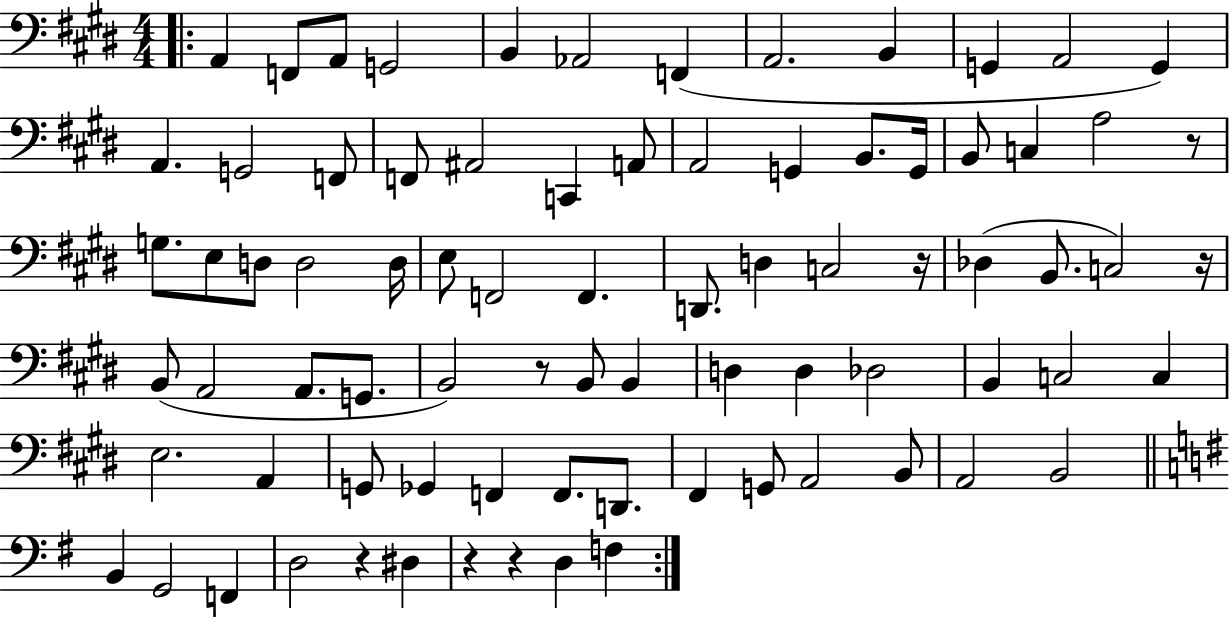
{
  \clef bass
  \numericTimeSignature
  \time 4/4
  \key e \major
  \repeat volta 2 { \bar ".|:" a,4 f,8 a,8 g,2 | b,4 aes,2 f,4( | a,2. b,4 | g,4 a,2 g,4) | \break a,4. g,2 f,8 | f,8 ais,2 c,4 a,8 | a,2 g,4 b,8. g,16 | b,8 c4 a2 r8 | \break g8. e8 d8 d2 d16 | e8 f,2 f,4. | d,8. d4 c2 r16 | des4( b,8. c2) r16 | \break b,8( a,2 a,8. g,8. | b,2) r8 b,8 b,4 | d4 d4 des2 | b,4 c2 c4 | \break e2. a,4 | g,8 ges,4 f,4 f,8. d,8. | fis,4 g,8 a,2 b,8 | a,2 b,2 | \break \bar "||" \break \key e \minor b,4 g,2 f,4 | d2 r4 dis4 | r4 r4 d4 f4 | }
}